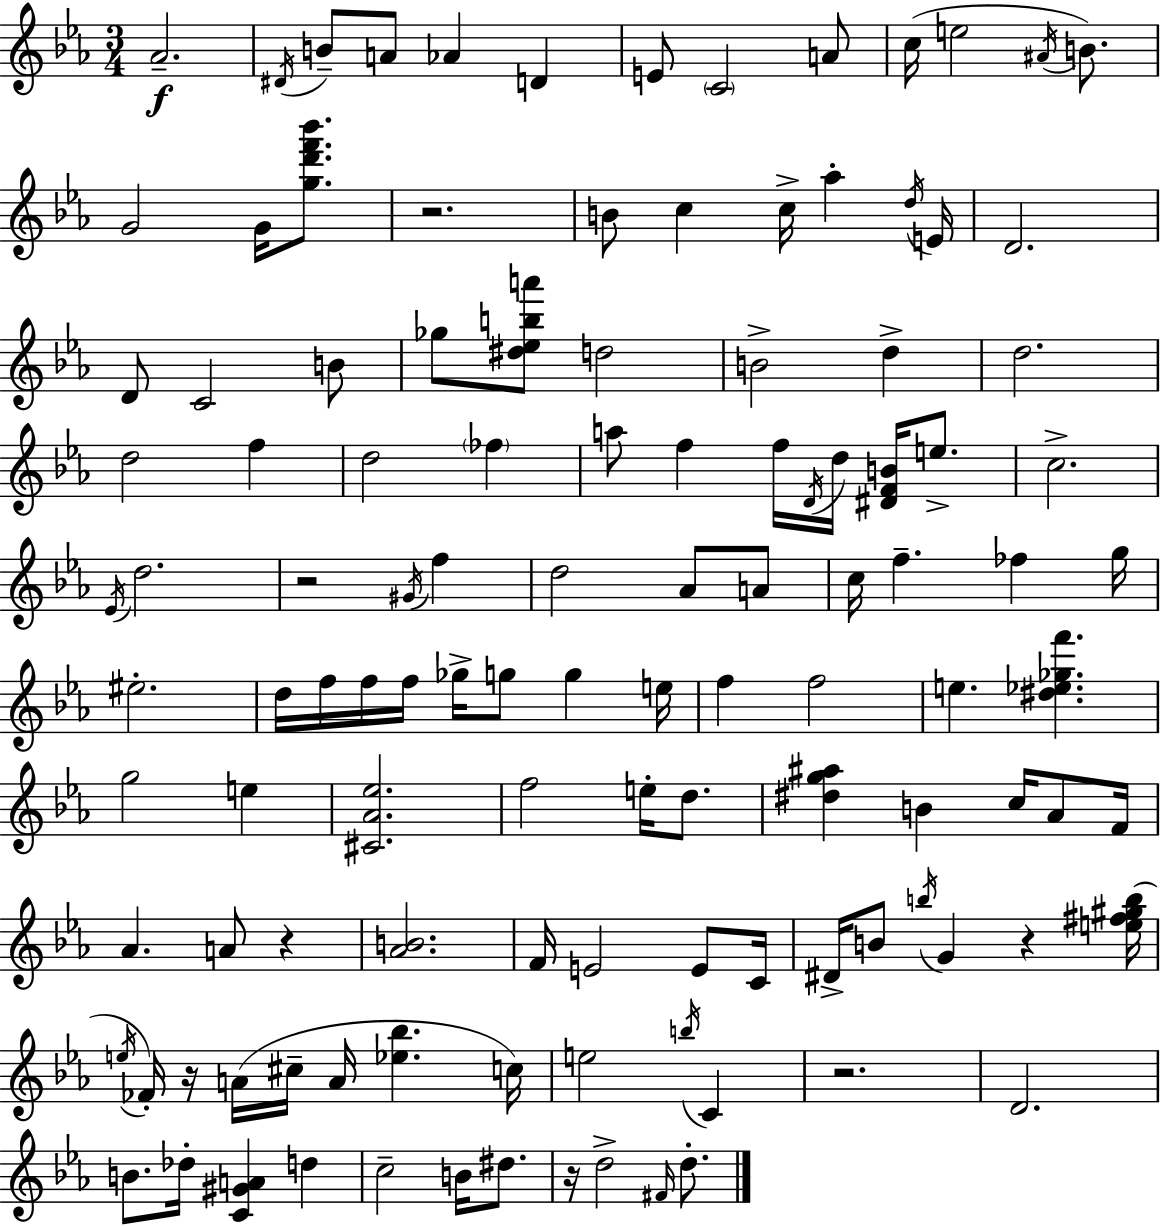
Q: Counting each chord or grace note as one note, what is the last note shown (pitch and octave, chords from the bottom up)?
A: D5